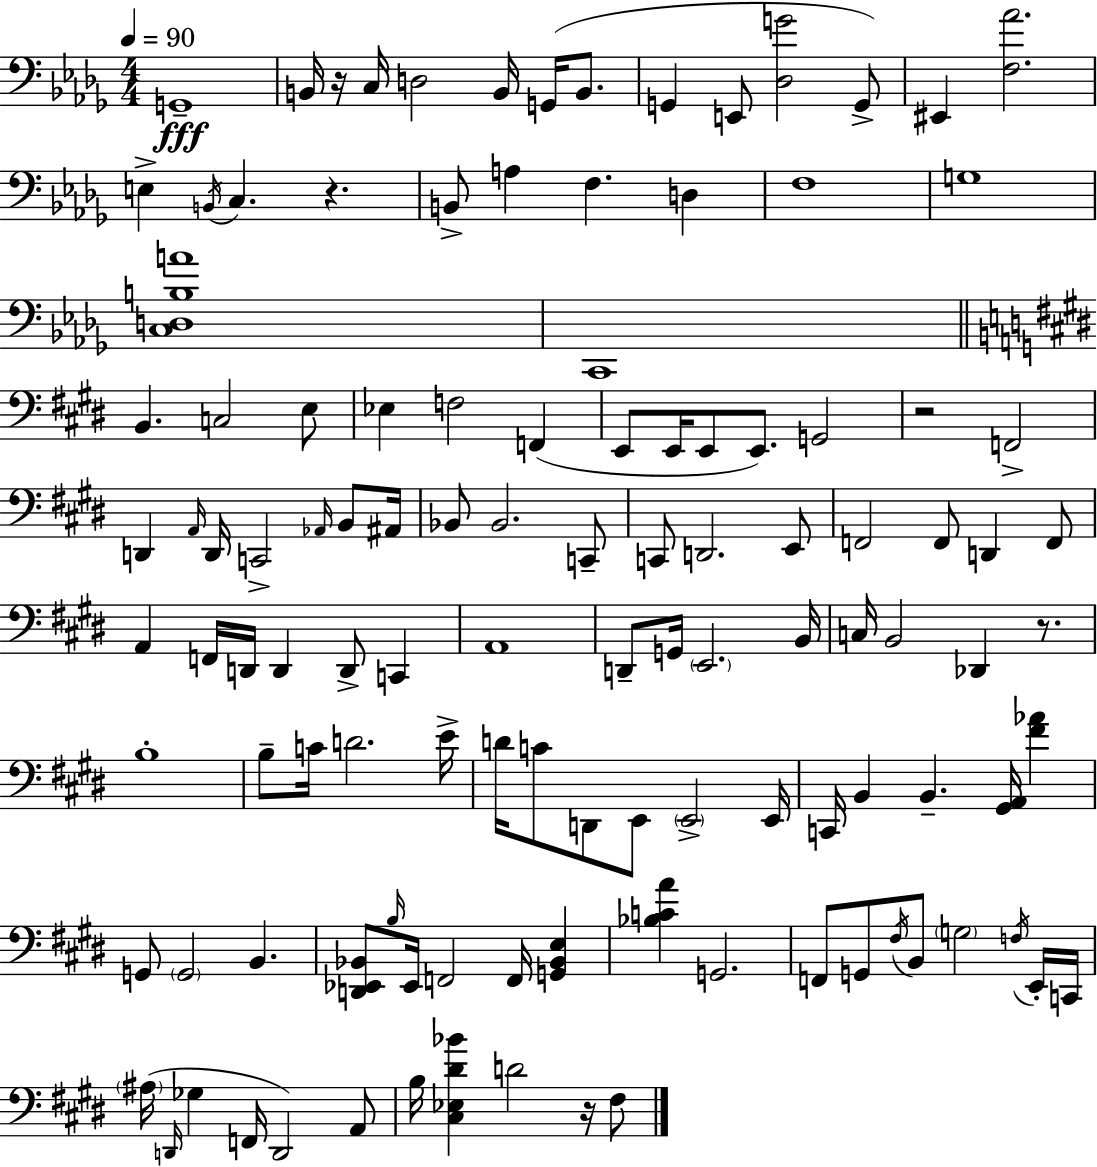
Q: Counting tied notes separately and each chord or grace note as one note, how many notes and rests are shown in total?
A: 117